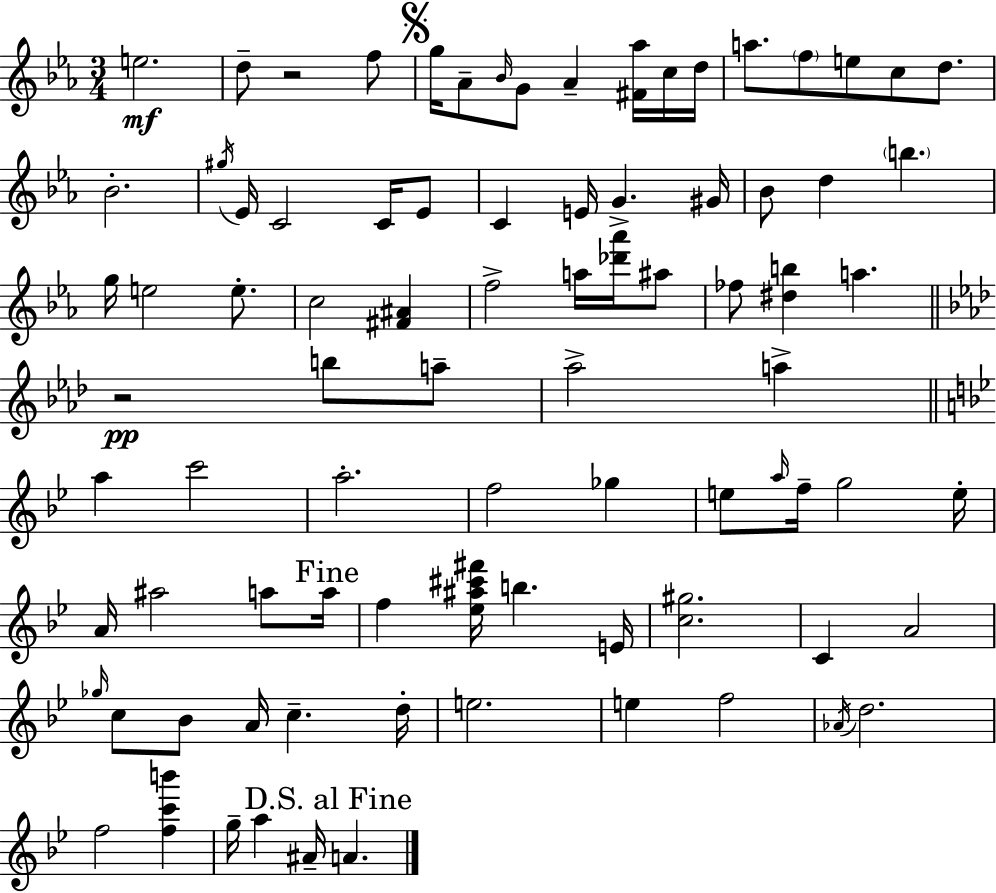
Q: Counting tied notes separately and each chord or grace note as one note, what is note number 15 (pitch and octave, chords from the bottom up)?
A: C5